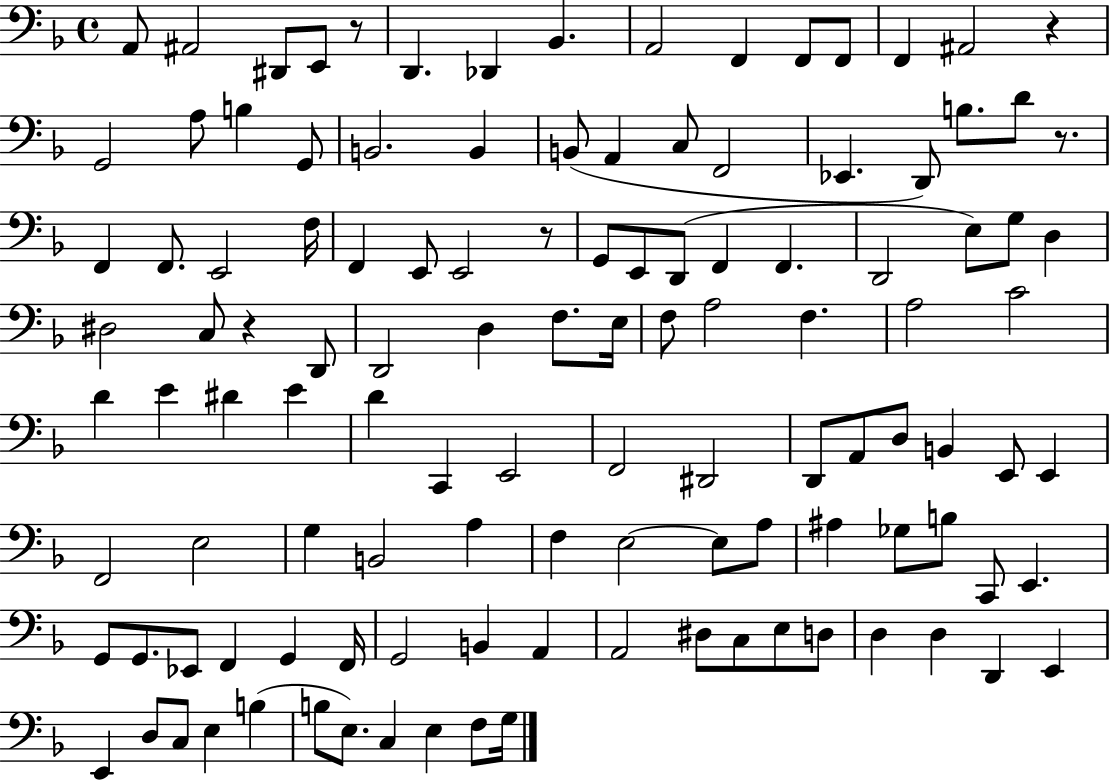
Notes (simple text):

A2/e A#2/h D#2/e E2/e R/e D2/q. Db2/q Bb2/q. A2/h F2/q F2/e F2/e F2/q A#2/h R/q G2/h A3/e B3/q G2/e B2/h. B2/q B2/e A2/q C3/e F2/h Eb2/q. D2/e B3/e. D4/e R/e. F2/q F2/e. E2/h F3/s F2/q E2/e E2/h R/e G2/e E2/e D2/e F2/q F2/q. D2/h E3/e G3/e D3/q D#3/h C3/e R/q D2/e D2/h D3/q F3/e. E3/s F3/e A3/h F3/q. A3/h C4/h D4/q E4/q D#4/q E4/q D4/q C2/q E2/h F2/h D#2/h D2/e A2/e D3/e B2/q E2/e E2/q F2/h E3/h G3/q B2/h A3/q F3/q E3/h E3/e A3/e A#3/q Gb3/e B3/e C2/e E2/q. G2/e G2/e. Eb2/e F2/q G2/q F2/s G2/h B2/q A2/q A2/h D#3/e C3/e E3/e D3/e D3/q D3/q D2/q E2/q E2/q D3/e C3/e E3/q B3/q B3/e E3/e. C3/q E3/q F3/e G3/s